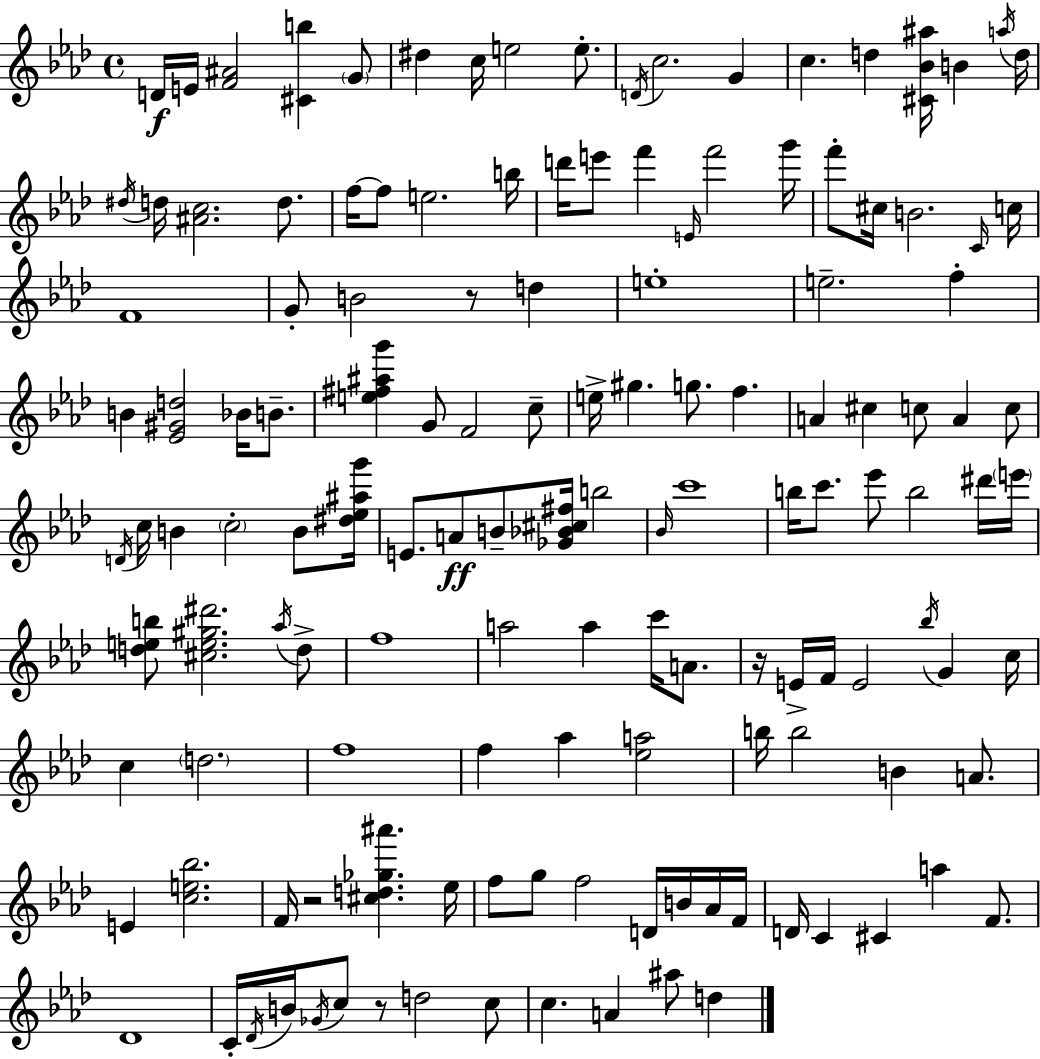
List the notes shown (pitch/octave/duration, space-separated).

D4/s E4/s [F4,A#4]/h [C#4,B5]/q G4/e D#5/q C5/s E5/h E5/e. {D4/s} C5/h. G4/q C5/q. D5/q [C#4,Bb4,A#5]/s B4/q {A5/s} D5/s {D#5/s} D5/s [A#4,C5]/h. D5/e. F5/s F5/e E5/h. B5/s D6/s E6/e F6/q {E4/s} F6/h G6/s F6/e C#5/s B4/h. {C4/s} C5/s F4/w G4/e B4/h R/e D5/q E5/w E5/h. F5/q B4/q [Eb4,G#4,D5]/h Bb4/s B4/e. [E5,F#5,A#5,G6]/q G4/e F4/h C5/e E5/s G#5/q. G5/e. F5/q. A4/q C#5/q C5/e A4/q C5/e {D4/s} C5/s B4/q C5/h B4/e [D#5,Eb5,A#5,G6]/s E4/e. A4/e B4/e [Gb4,Bb4,C#5,F#5]/s B5/h {Bb4/s} C6/w B5/s C6/e. Eb6/e B5/h D#6/s E6/s [D5,E5,B5]/e [C#5,E5,G#5,D#6]/h. {Ab5/s} D5/e F5/w A5/h A5/q C6/s A4/e. R/s E4/s F4/s E4/h {Bb5/s} G4/q C5/s C5/q D5/h. F5/w F5/q Ab5/q [Eb5,A5]/h B5/s B5/h B4/q A4/e. E4/q [C5,E5,Bb5]/h. F4/s R/h [C#5,D5,Gb5,A#6]/q. Eb5/s F5/e G5/e F5/h D4/s B4/s Ab4/s F4/s D4/s C4/q C#4/q A5/q F4/e. Db4/w C4/s {Db4/s} B4/s {Gb4/s} C5/e R/e D5/h C5/e C5/q. A4/q A#5/e D5/q